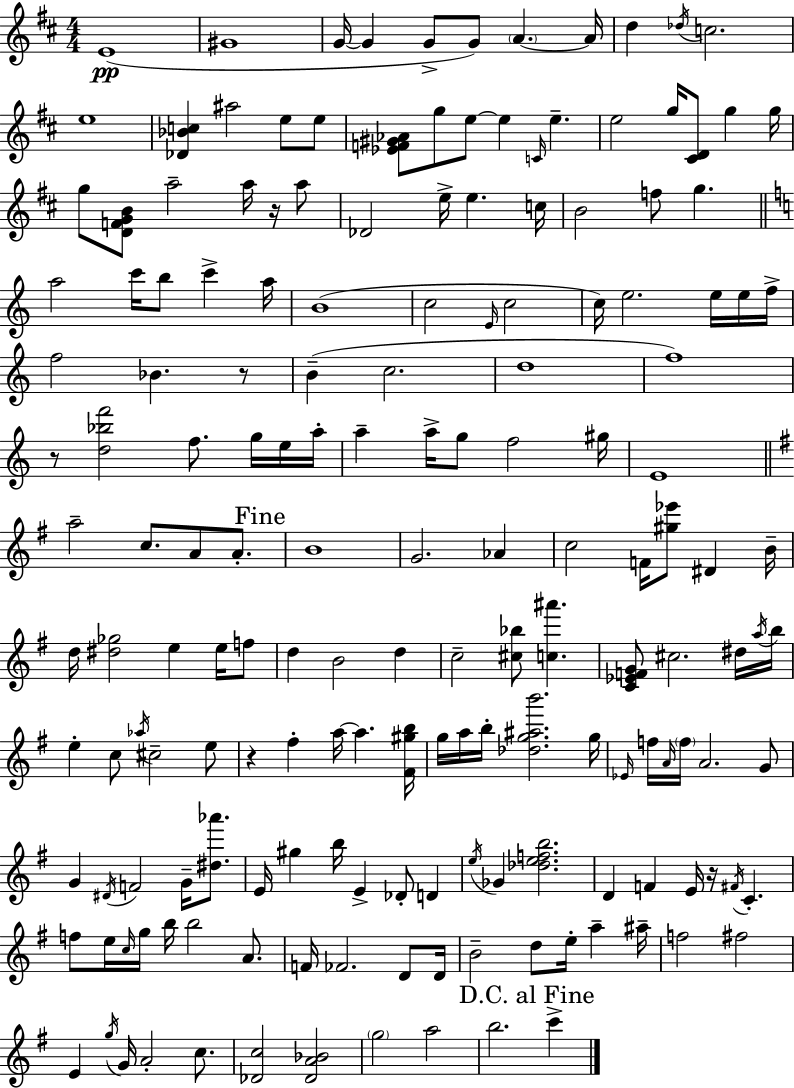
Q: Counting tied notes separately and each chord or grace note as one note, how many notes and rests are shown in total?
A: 171